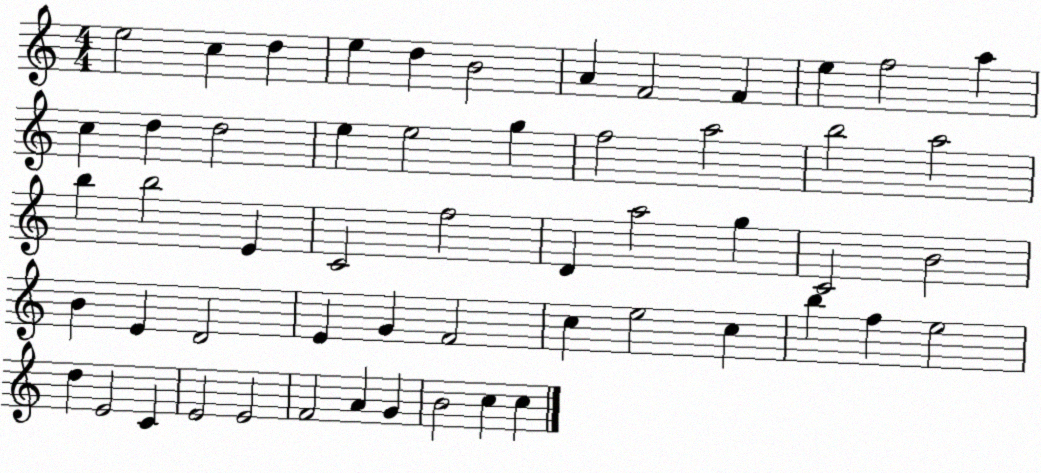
X:1
T:
M:4/4
L:1/8
K:C
e4 c2 d2 | e2 d2 B4 | A2 F4 F2 | e2 f4 a2 |
c2 d2 d4 | e2 e4 g2 | f4 a4 | b4 a4 |
b2 b4 E2 | C4 f4 | D2 a4 g2 | C4 B4 |
B2 E2 D4 | E2 G2 F4 | c2 e4 c2 | b2 f2 e4 |
d2 E4 C2 | E4 E4 | F4 A2 G2 | B4 c2 c2 |]